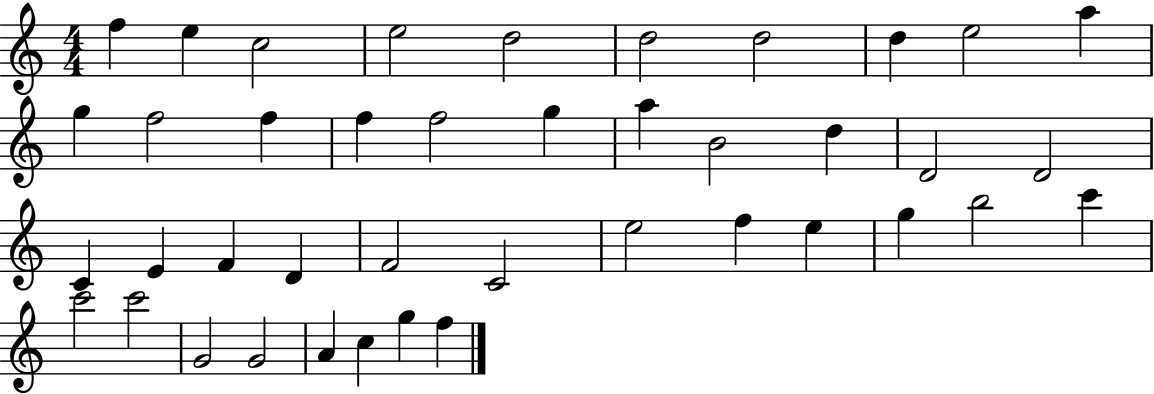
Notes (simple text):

F5/q E5/q C5/h E5/h D5/h D5/h D5/h D5/q E5/h A5/q G5/q F5/h F5/q F5/q F5/h G5/q A5/q B4/h D5/q D4/h D4/h C4/q E4/q F4/q D4/q F4/h C4/h E5/h F5/q E5/q G5/q B5/h C6/q C6/h C6/h G4/h G4/h A4/q C5/q G5/q F5/q